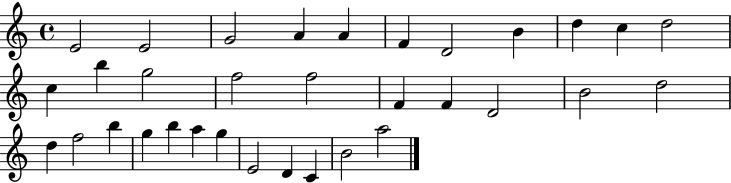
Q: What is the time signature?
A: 4/4